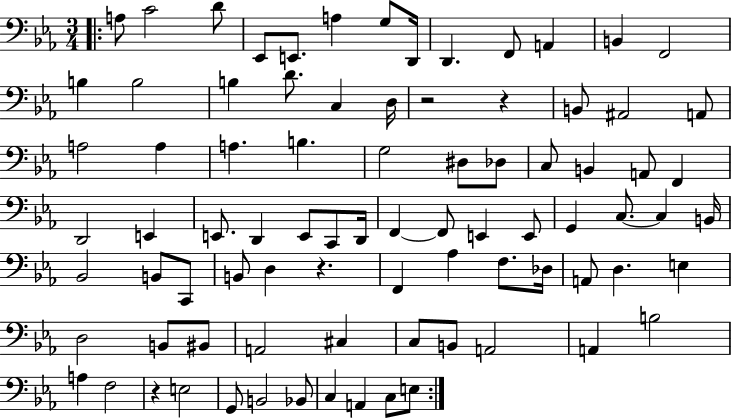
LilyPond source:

{
  \clef bass
  \numericTimeSignature
  \time 3/4
  \key ees \major
  \repeat volta 2 { \bar ".|:" a8 c'2 d'8 | ees,8 e,8. a4 g8 d,16 | d,4. f,8 a,4 | b,4 f,2 | \break b4 b2 | b4 d'8. c4 d16 | r2 r4 | b,8 ais,2 a,8 | \break a2 a4 | a4. b4. | g2 dis8 des8 | c8 b,4 a,8 f,4 | \break d,2 e,4 | e,8. d,4 e,8 c,8 d,16 | f,4~ f,8 e,4 e,8 | g,4 c8.~ c4 b,16 | \break bes,2 b,8 c,8 | b,8 d4 r4. | f,4 aes4 f8. des16 | a,8 d4. e4 | \break d2 b,8 bis,8 | a,2 cis4 | c8 b,8 a,2 | a,4 b2 | \break a4 f2 | r4 e2 | g,8 b,2 bes,8 | c4 a,4 c8 e8 | \break }
}